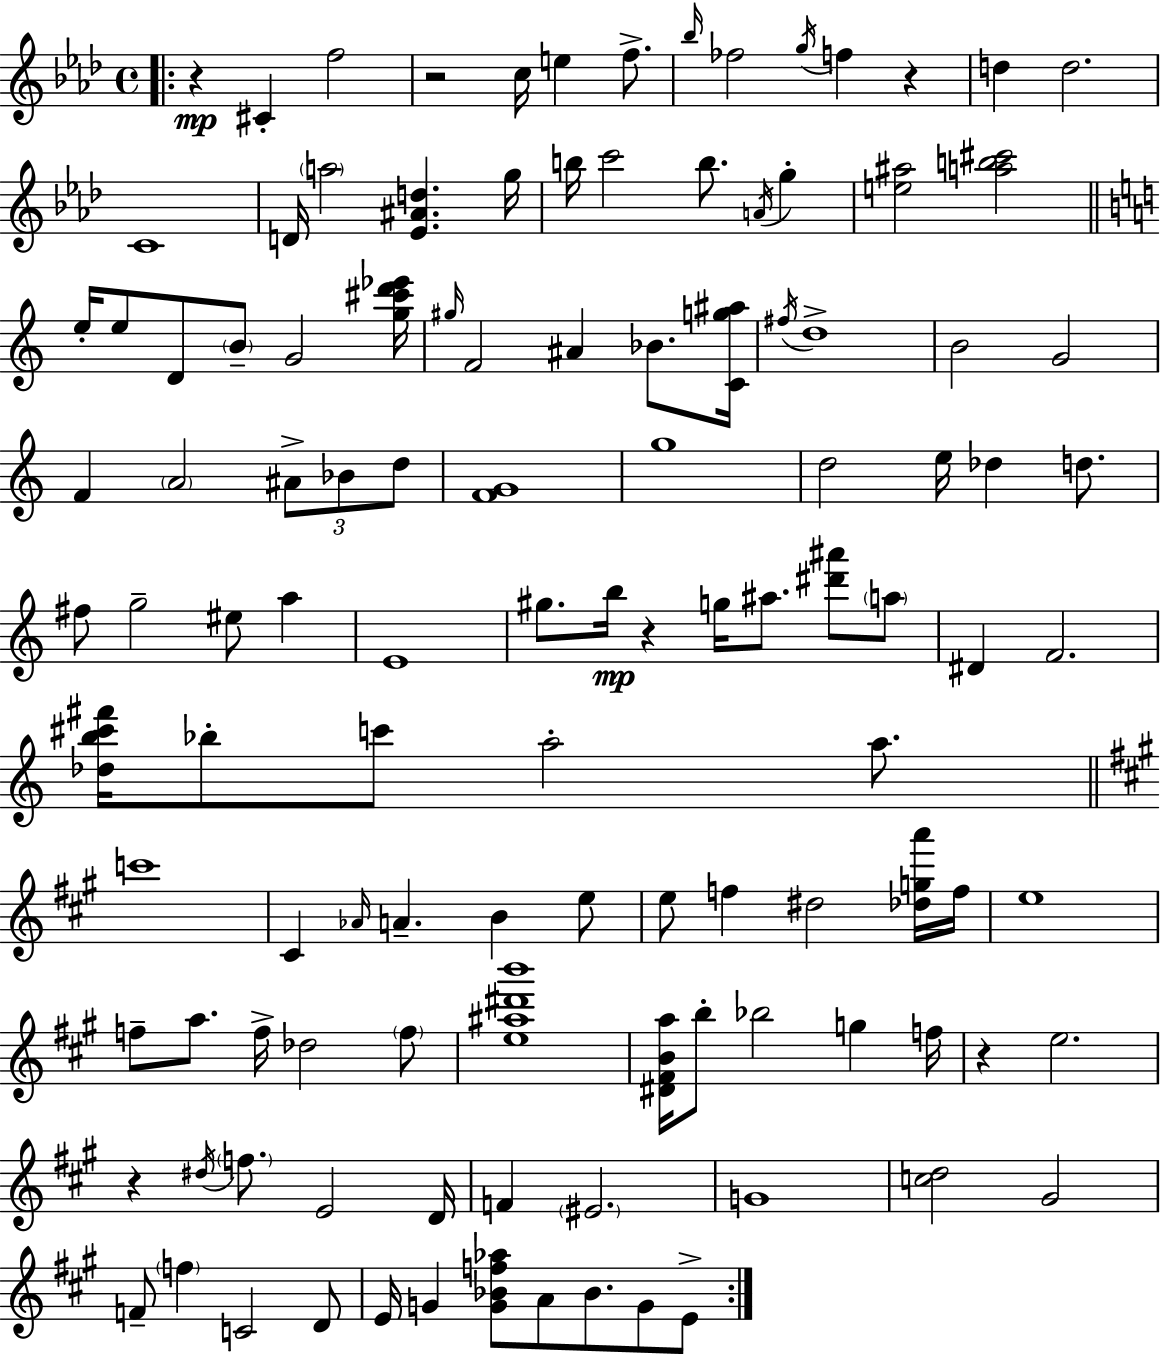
X:1
T:
M:C
L:1/8
K:Fm
|: !mp!z2 .^C2 f4 | z4 c/2 =e2 !accent!f3/2 | {b/2} _f4 {/g/2} =f2 z2 | =d2 =d6 |
C8 | =D/2 =a4 [E^A=d]3 g/2 | =b/2 c'4 =b3/2 {/=A/2} .g2 | [=e^a]4 [=a=b^c']4 ||
K:C
.e/2 e D !tenuto!B G4 [g^c'd'_e']/2 | {^g/2} F4 ^A2 _B3/2 [C=g^a]/2 | {/^f/2} !accent!d8 | B4 G4 |
F2 A4 (3!accent!^A _B d | [FG]8 | g8 | d4 e/2 _d2 =d3/2 |
^f !tenuto!g4 ^e a2 | E8 | ^g3/2 !mp!b/2 z2 =g/2 ^a3/2 [^d'^a'] =a | ^D2 F6 |
[_db^c'^f']/2 ._b =c' .a4 a3/2 ||
K:A
=c'8 | C2 {_A/2} !tenuto!=A3 B2 e | e =f2 ^d4 [_d=ga']/2 =f/2 | e8 |
!tenuto!=f a3/2 !accent!=f/2 _d4 =f | [e^a^d'b']8 | [^DFBa]/2 .b _b4 =g2 =f/2 | z2 e6 |
z2 {/^d/2} =f3/2 E4 =D/2 | =F2 ^E6 | =G8 | [=cd]4 G4 |
!tenuto!=F =f2 =C4 D | E/2 =G2 [=G_B=f_a] =A _B3/2 =G !accent!E :|